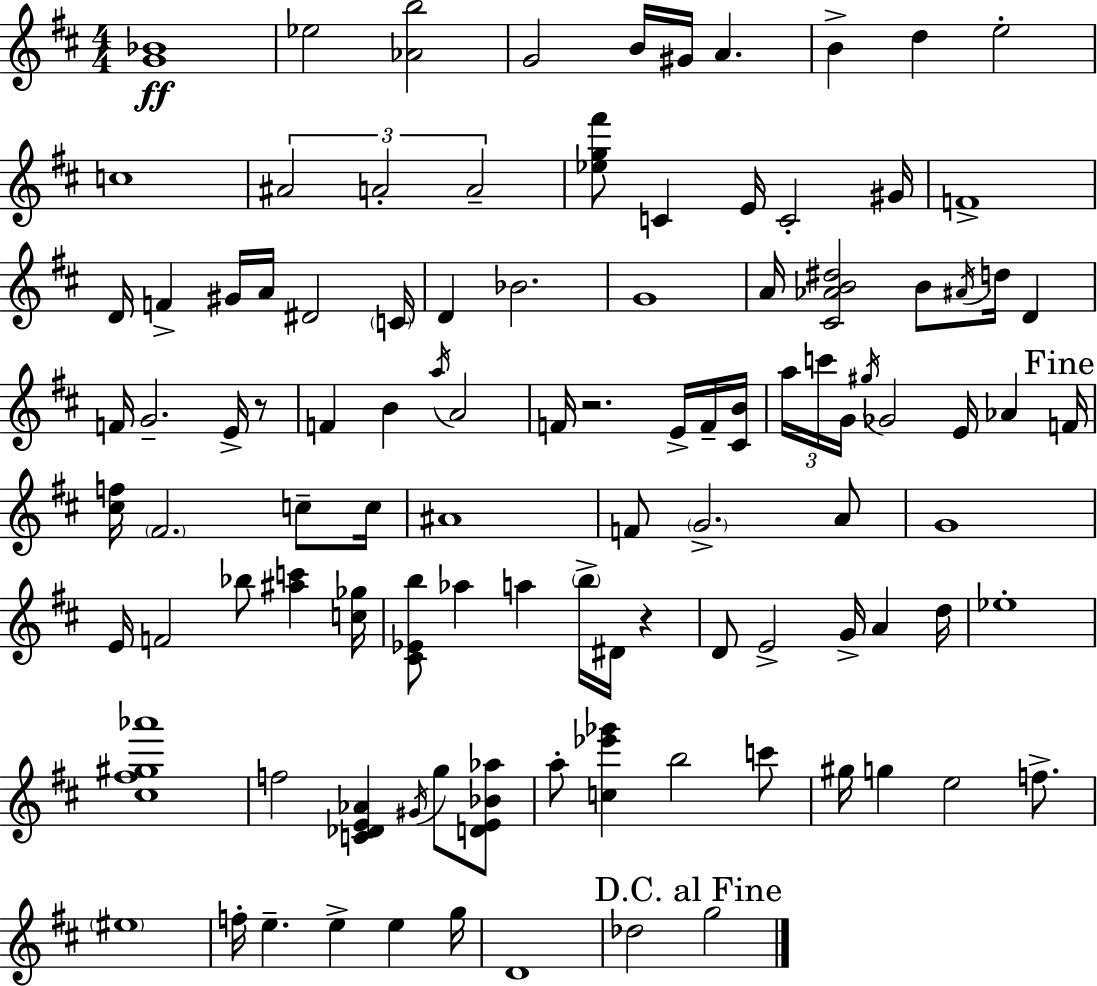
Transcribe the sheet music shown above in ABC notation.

X:1
T:
M:4/4
L:1/8
K:D
!ff![G_B]8 | _e4 [_Ab]4 | G4 B/2 ^G/2 A3 | !accent!B2 d2 .e4 |
=c8 | (3^A4 .=A4 !tenuto!=A4 | [_egf'] =C2 =E/2 .=C4 ^G/2 | !accent!=F8 |
D/2 !accent!=F2 ^G/2 A/2 ^D4 =C/2 | D2 _B6 | G8 | A/2 [C_AB^d]4 B {/^A/2} =d/2 =D2 |
=F/2 !tenuto!G6 !accent!E/2 z | =F2 B2 {/a/2} A4 | =F/2 z6 !accent!E/2 !tenuto!=F/2 [CB]/2 | (3a/2 =c'/2 G/2 {/^g/2} _G4 E/2 _A2 =F/2 "^Fine"|
[c=f]/2 ^F6 !tenuto!=c =c/2 | ^A8 | =F !accent!G6 A | G8 |
E/2 =F4 _b [^a=c']2 [=c_g]/2 | [C_Eb] _a2 =a2 !accent!b/2 ^D/2 z2 | D !accent!E4 !accent!G/2 A2 d/2 | ._e8 |
[cf^g_a']8 | =f4 [=C_DE_A]2 {/^G/2} =g [=DE_B_a] | .a [=c_e'_g']2 b4 =c' | ^g/2 =g2 e4 !accent!=f3/2 |
^e8 | .=f/2 !tenuto!e3 !accent!e2 e2 g/2 | D8 | _d4 g4 "^D.C. al Fine"|]